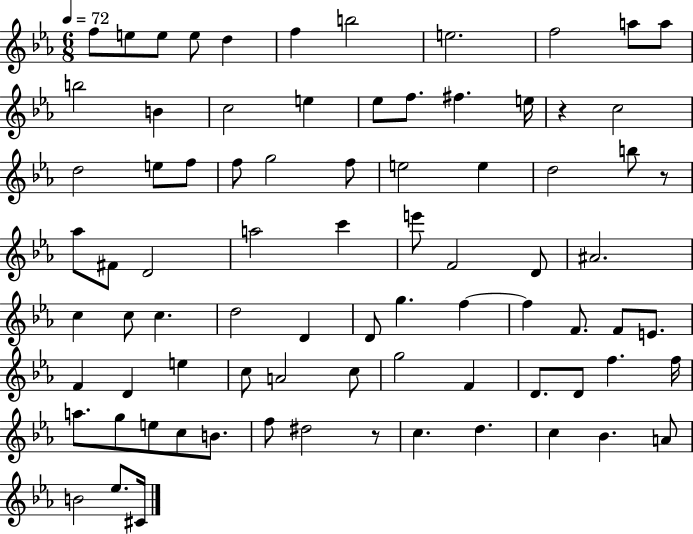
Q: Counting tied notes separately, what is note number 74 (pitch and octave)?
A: Bb4